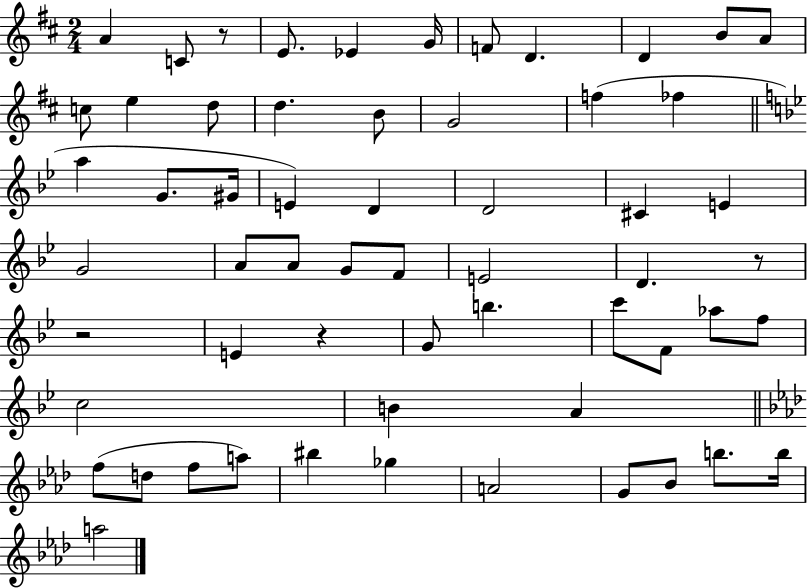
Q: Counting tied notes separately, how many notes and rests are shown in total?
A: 59